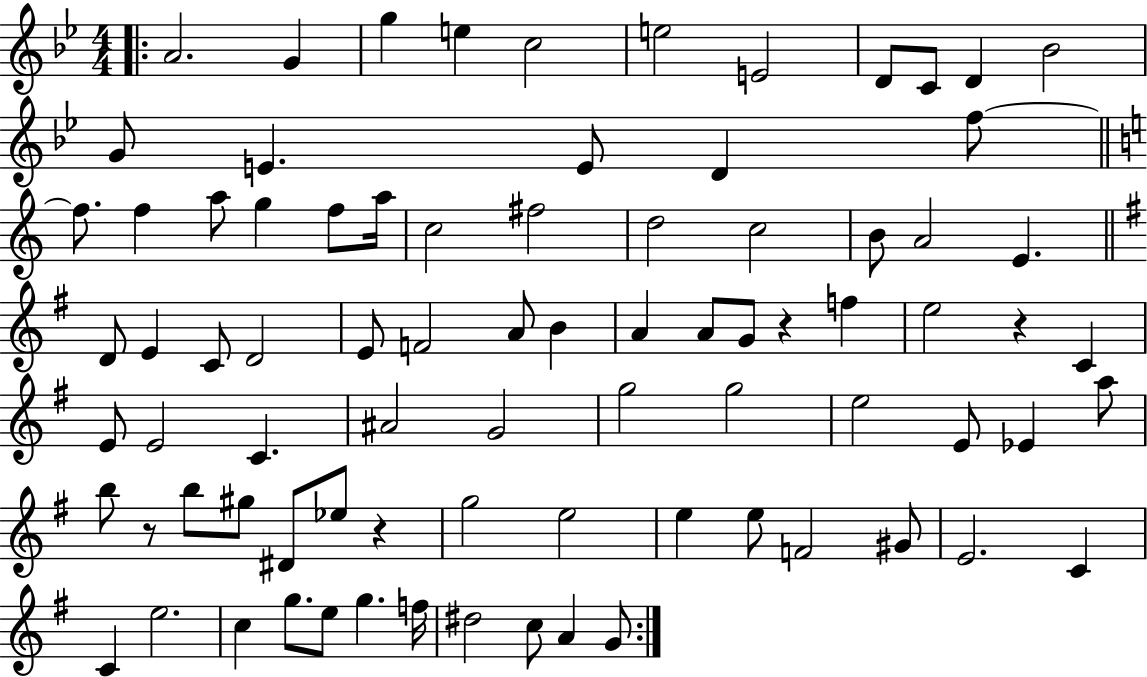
X:1
T:
M:4/4
L:1/8
K:Bb
|: A6 G2 | g2 =e2 c4 | =e4 =E4 | D C D2 B4 |
G =E3 =E D2 f- ||
K:C
f3/2 f2 a g2 f a/2 | c4 ^f4 | d4 c4 | B A4 E3 ||
K:G
D E2 C D4 | E =F4 A B2 | A2 A G z2 =f2 | e4 z2 C2 |
E E4 C3 | ^A4 G4 | g4 g4 | e4 E _E2 a |
b z b ^g ^D _e z2 | g4 e4 | e2 e =F4 ^G | E6 C2 |
C2 e6 | c2 g3/2 e g3 =f/2 | ^d4 c A2 G :|